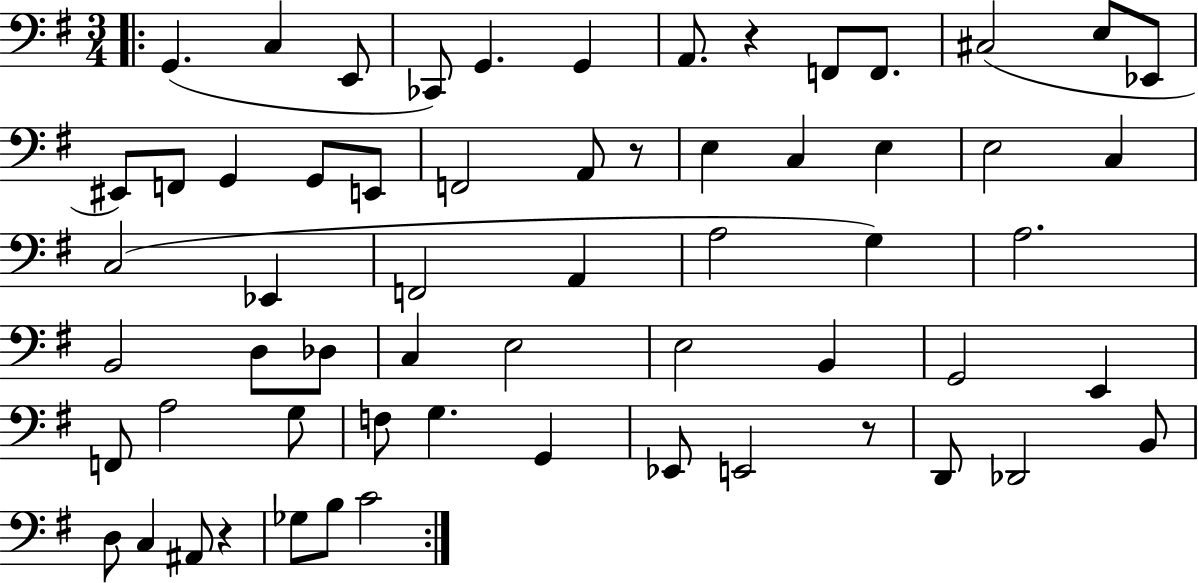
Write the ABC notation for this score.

X:1
T:
M:3/4
L:1/8
K:G clef=bass
|: (G,,3 C,2 E,, | _C,,) G,,3 G,,2 | A,,3/2 z2 =F,, =F,,3/2 | (^C,4 E, _E,, |
^E,,) =F,, G,,2 G,, =E,, | =F,,4 A,, z | E,2 C,2 E,2 | E,4 C,2 |
(C,4 _E,,2 | =F,,4 A,,2 | A,4 G,2) | A,6 |
B,,4 D, _D, | C,2 E,4 | E,4 B,,2 | G,,4 E,,2 |
=F,, A,4 G, | =F, G,3 G,,2 | _E,, =E,,4 z | D,, _D,,4 B,, |
D, C,2 ^A,, z2 | _G, B, C4 :|